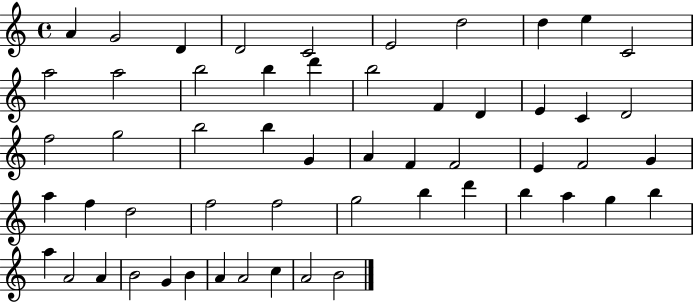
A4/q G4/h D4/q D4/h C4/h E4/h D5/h D5/q E5/q C4/h A5/h A5/h B5/h B5/q D6/q B5/h F4/q D4/q E4/q C4/q D4/h F5/h G5/h B5/h B5/q G4/q A4/q F4/q F4/h E4/q F4/h G4/q A5/q F5/q D5/h F5/h F5/h G5/h B5/q D6/q B5/q A5/q G5/q B5/q A5/q A4/h A4/q B4/h G4/q B4/q A4/q A4/h C5/q A4/h B4/h